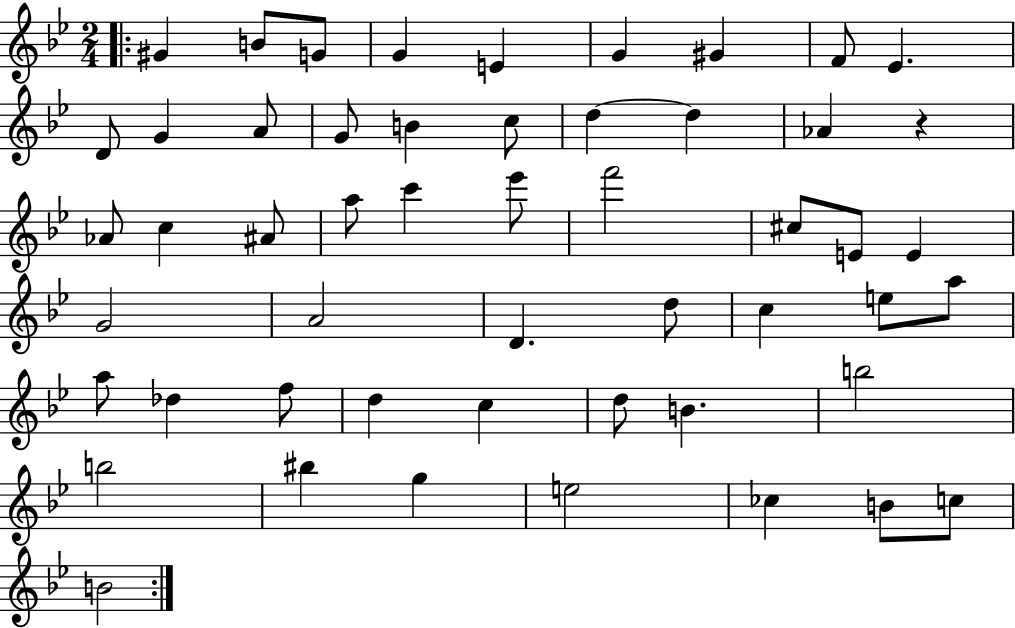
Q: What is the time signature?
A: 2/4